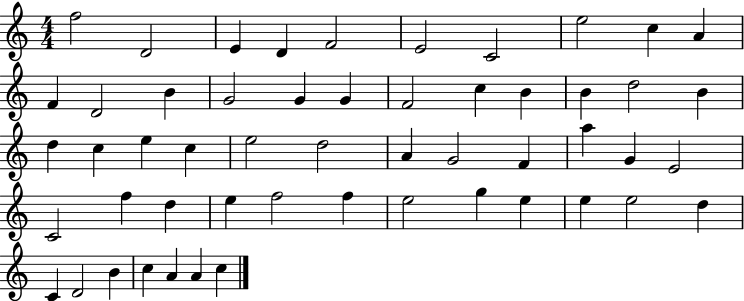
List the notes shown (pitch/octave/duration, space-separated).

F5/h D4/h E4/q D4/q F4/h E4/h C4/h E5/h C5/q A4/q F4/q D4/h B4/q G4/h G4/q G4/q F4/h C5/q B4/q B4/q D5/h B4/q D5/q C5/q E5/q C5/q E5/h D5/h A4/q G4/h F4/q A5/q G4/q E4/h C4/h F5/q D5/q E5/q F5/h F5/q E5/h G5/q E5/q E5/q E5/h D5/q C4/q D4/h B4/q C5/q A4/q A4/q C5/q